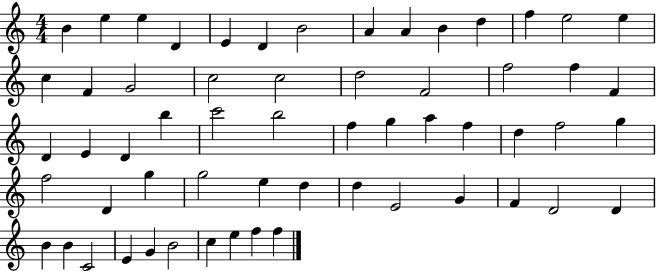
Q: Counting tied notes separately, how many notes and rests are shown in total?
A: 59